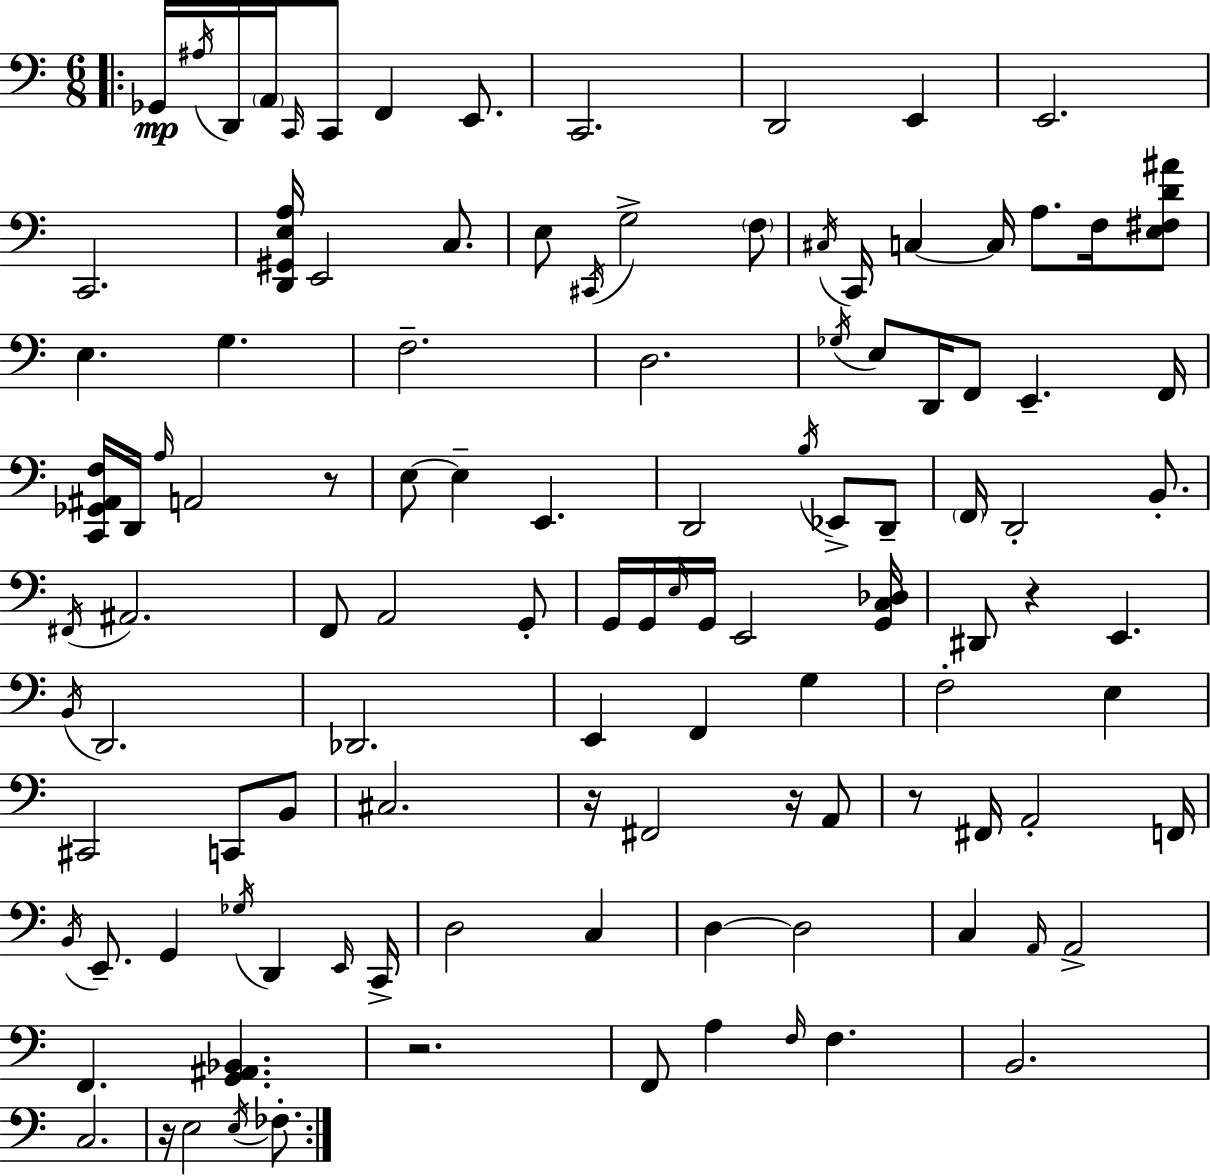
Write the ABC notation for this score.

X:1
T:
M:6/8
L:1/8
K:C clef=bass
|: !mp!_G,,/2 {/^A,/2} D,,/2 =A,,/2 {C,,/2} C,, F,,2 E,,3/2 | C,,6 | D,,4 E,,2 | E,,6 |
C,,6 | [D,,^G,,E,A,]/2 E,,4 C,3/2 | E, {/^C,,/2} !accent!G,4 F, | {/^C,/2} =C,,/2 =C,2- =C,/2 A,3/2 F,/2 [E,^F,D^A] |
E,3 G,3 | !tenuto!F,6 | D,6 | {/_G,/2} E, D,,/2 F,, !tenuto!E,,3 F,,/2 |
[C,,_G,,^A,,F,]/2 D,,/2 {=A,/2} =A,,4 z | E,- !tenuto!E,2 E,,3 | D,,4 {/B,/2} !accent!_E,, !tenuto!D,, | F,,/2 .D,,4 .B,,3/2 |
{/^F,,/2} ^A,,6 | F,, A,,4 .G,, | G,,/2 G,,/2 {E,/2} G,,/2 E,,4 [G,,C,_D,]/2 | ^D,, z2 E,,3 |
{/B,,/2} D,,6 | _D,,6 | E,,2 F,,2 G,2 | .F,4 E,2 |
^C,,4 =C,, B,, | ^C,6 | z/2 ^F,,4 z/2 A,, | z ^F,,/2 .A,,4 =F,,/2 |
{/B,,/2} !tenuto!E,,3/2 G,,2 {/_G,/2} D,,2 {E,,/2} !accent!C,,/2 | D,4 C,2 | D,2- D,4 | C,2 {A,,/2} !accent!A,,4 |
F,,3 [G,,^A,,_B,,]3 | z6 | F,, A,2 {F,/2} F,3 | B,,6 |
C,6 | z/2 E,4 {/E,/2} ._F,3/2 :|